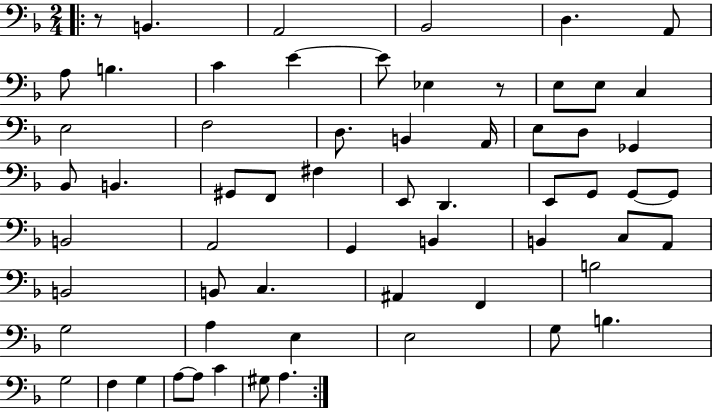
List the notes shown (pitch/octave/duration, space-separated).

R/e B2/q. A2/h Bb2/h D3/q. A2/e A3/e B3/q. C4/q E4/q E4/e Eb3/q R/e E3/e E3/e C3/q E3/h F3/h D3/e. B2/q A2/s E3/e D3/e Gb2/q Bb2/e B2/q. G#2/e F2/e F#3/q E2/e D2/q. E2/e G2/e G2/e G2/e B2/h A2/h G2/q B2/q B2/q C3/e A2/e B2/h B2/e C3/q. A#2/q F2/q B3/h G3/h A3/q E3/q E3/h G3/e B3/q. G3/h F3/q G3/q A3/e A3/e C4/q G#3/e A3/q.